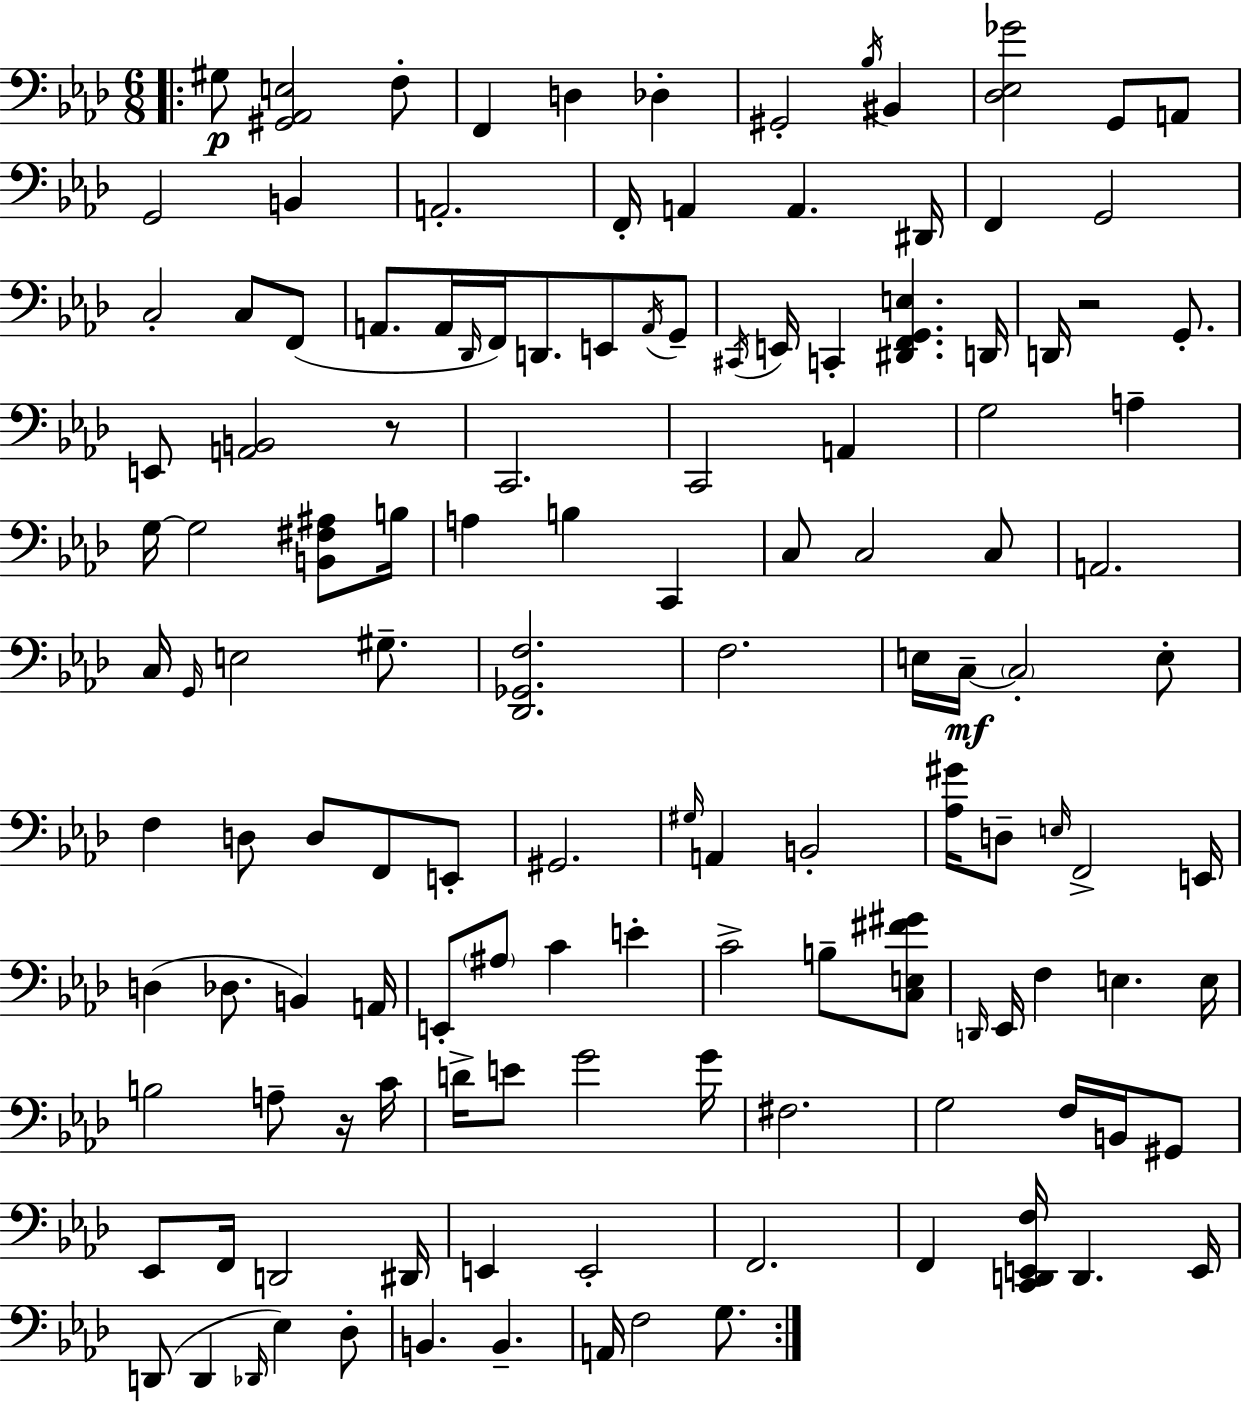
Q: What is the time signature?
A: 6/8